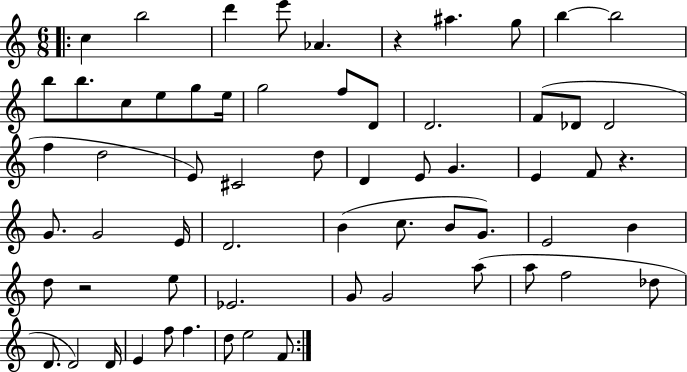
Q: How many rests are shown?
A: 3